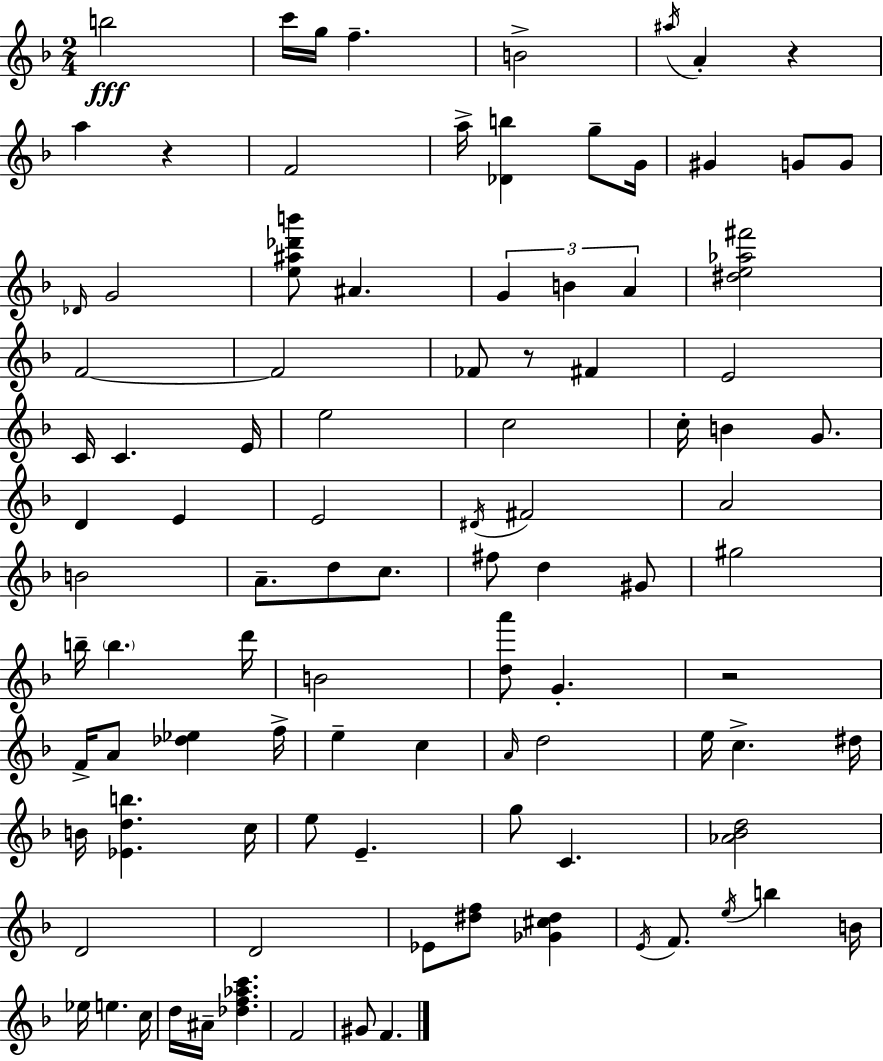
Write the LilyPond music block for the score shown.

{
  \clef treble
  \numericTimeSignature
  \time 2/4
  \key d \minor
  b''2\fff | c'''16 g''16 f''4.-- | b'2-> | \acciaccatura { ais''16 } a'4-. r4 | \break a''4 r4 | f'2 | a''16-> <des' b''>4 g''8-- g'16 | gis'4 g'8 g'8 | \break \grace { des'16 } g'2 | <e'' ais'' des''' b'''>8 ais'4. | \tuplet 3/2 { g'4 b'4 a'4 } | <dis'' e'' aes'' fis'''>2 | \break f'2~ | f'2 | fes'8 r8 fis'4 | e'2 | \break c'16 c'4. e'16 | e''2 | c''2 | c''16-. b'4 g'8. | \break d'4 e'4 | e'2 | \acciaccatura { dis'16 } fis'2 | a'2 | \break b'2 | a'8.-- d''8 c''8. | fis''8 d''4 gis'8 | gis''2 | \break b''16-- \parenthesize b''4. d'''16 | b'2 | <d'' a'''>8 g'4.-. | r2 | \break f'16-> a'8 <des'' ees''>4 f''16-> | e''4-- c''4 | \grace { a'16 } d''2 | e''16 c''4.-> dis''16 | \break b'16 <ees' d'' b''>4. c''16 | e''8 e'4.-- | g''8 c'4. | <aes' bes' d''>2 | \break d'2 | d'2 | ees'8 <dis'' f''>8 <ges' cis'' dis''>4 | \acciaccatura { e'16 } f'8. \acciaccatura { e''16 } b''4 b'16 | \break ees''16 e''4. c''16 | d''16 ais'16-- <des'' f'' aes'' c'''>4. | f'2 | gis'8 f'4. | \break \bar "|."
}